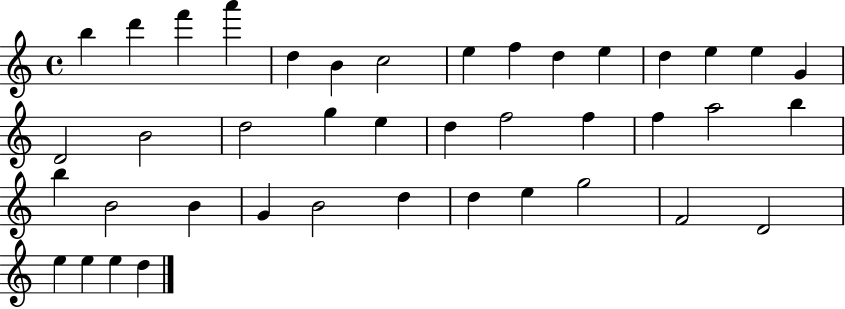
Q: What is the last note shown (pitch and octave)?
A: D5